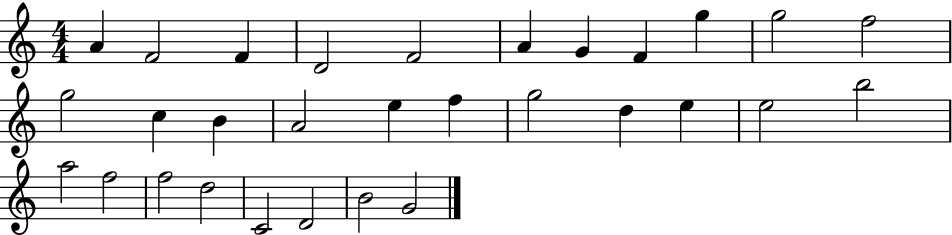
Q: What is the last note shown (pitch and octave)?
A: G4